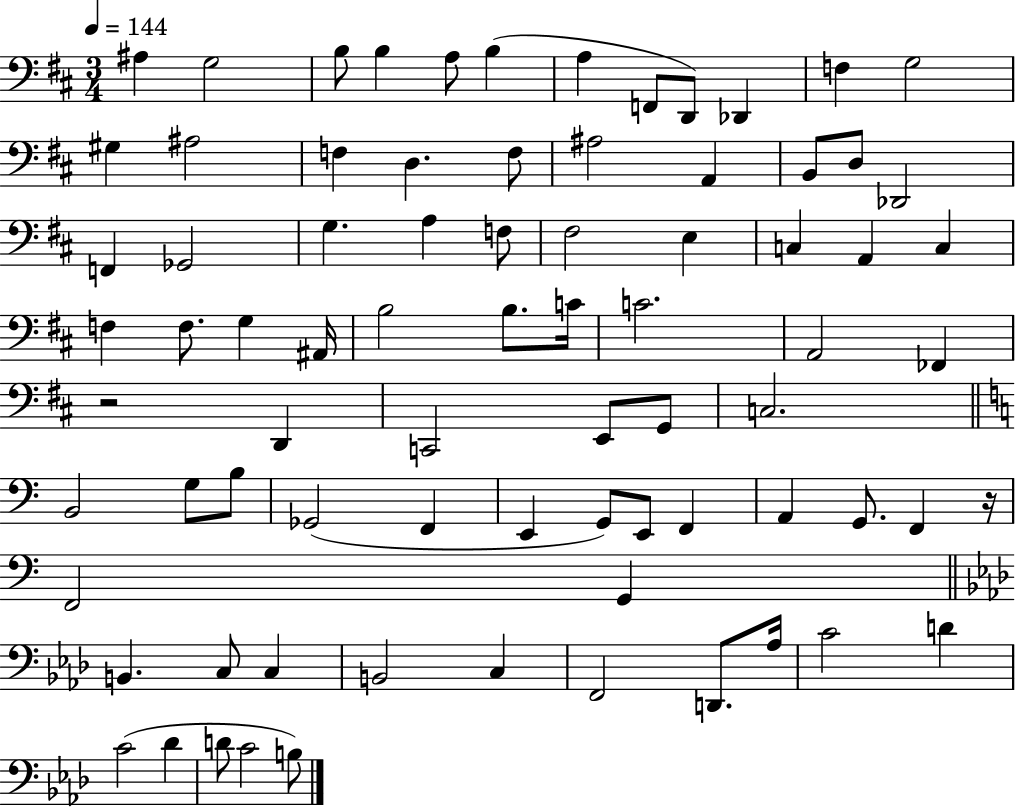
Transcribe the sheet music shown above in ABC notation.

X:1
T:
M:3/4
L:1/8
Q:1/4=144
K:D clef=bass
^A,2 G,4 | B, B,2 A, (B,2 | A,2 =F,, D,,) _D,,2 | =F,2 G,4 |
^G,2 ^A,4 | =F,2 D,3 =F, | ^A,4 =A,,2 | B,, D, _D,,4 |
=F,,2 _G,,4 | G,3 A,2 =F, | F,4 E,2 | =C,2 A,,2 =C,2 |
=F,2 =F,3/2 G,2 ^A,,/2 | B,4 B,3/2 =C/2 | =C6 | A,,4 _F,,2 |
z4 D,,2 | =C,,4 E,, G,, | =C,6 ||
K:C clef=bass
B,,4 G, B, | (_G,,4 F,,2 | E,,2 G,,) E,, F,,2 | A,,2 G,,3/2 F,,2 z/2 |
F,,4 G,,2 ||
K:Ab clef=bass
=B,,3 C, C,2 | =B,,4 C,2 | F,,4 =D,,3/2 A,/2 | C4 =D2 |
(C4 D2 | =D C4 =B,) |]